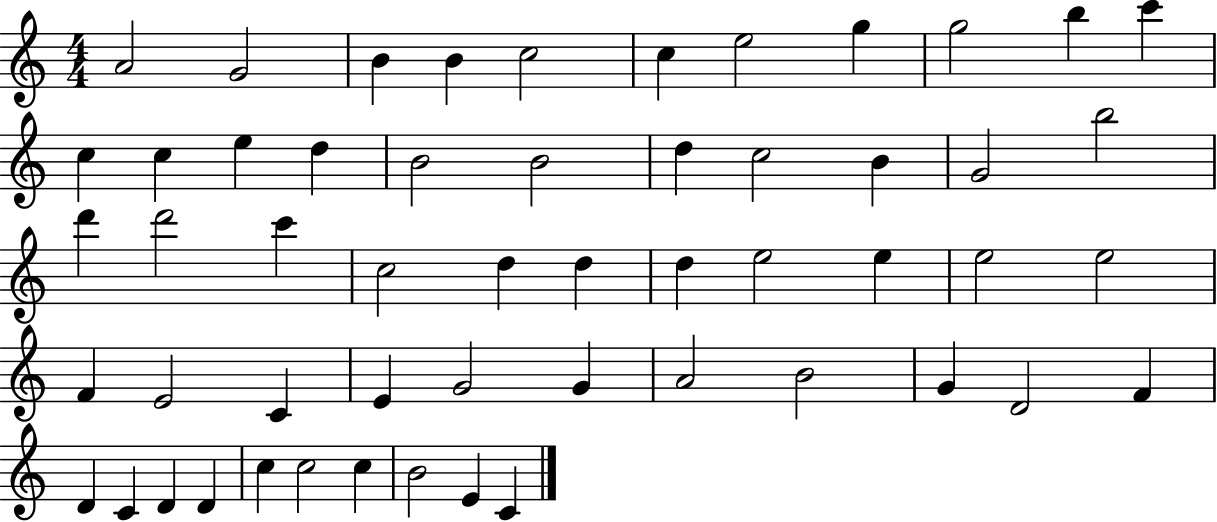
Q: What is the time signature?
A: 4/4